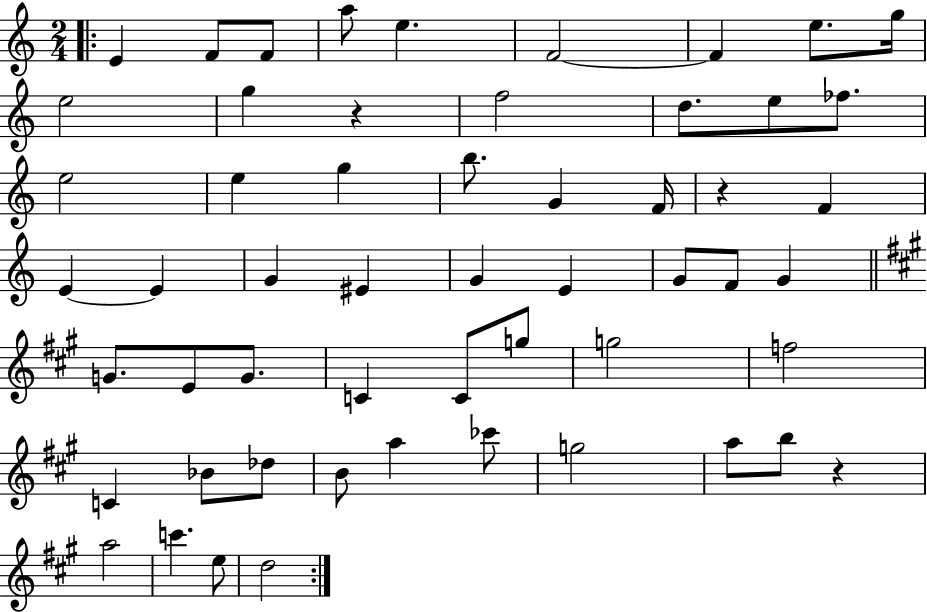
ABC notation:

X:1
T:
M:2/4
L:1/8
K:C
|: E2 F F | a e3 | F4- | F2 e3/2 g/2 |
e4 | g2 z2 | f4 | d3/2 e _f3/2 |
e4 | e2 g2 | b3/2 G2 F/2 | z2 F2 |
E2- E2 | G2 ^E2 | G2 E2 | G F G2 ||
K:A
=G3/2 E =G3/2 | =C2 =C =g | =g4 | =f4 |
=C2 _B _d | B a2 _c' | =g4 | a b z2 |
a4 | =c'3 e | d4 :|